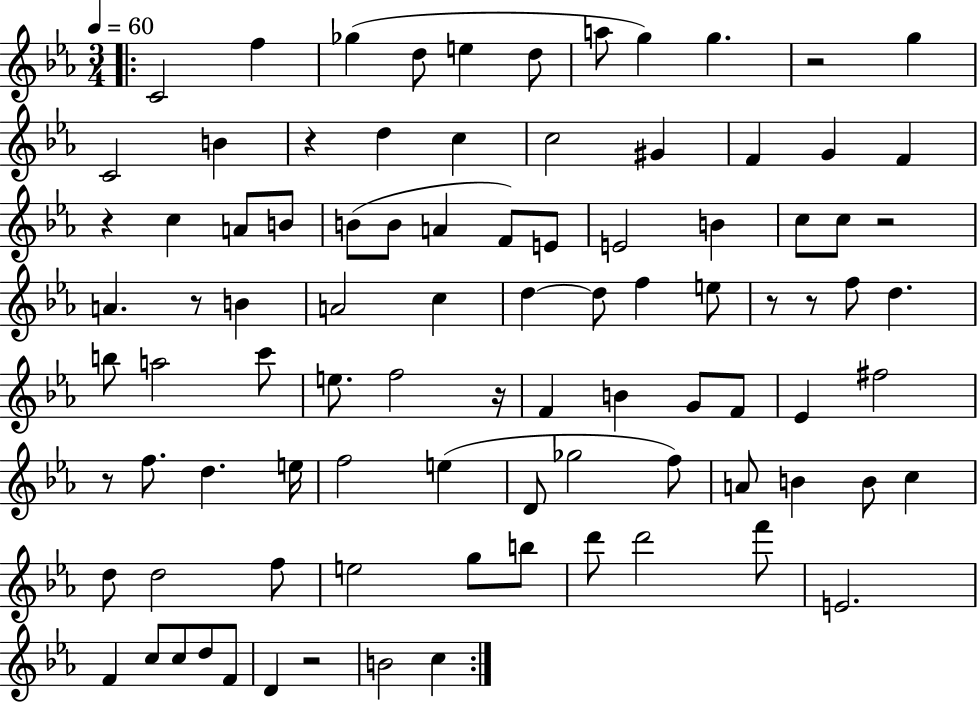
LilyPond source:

{
  \clef treble
  \numericTimeSignature
  \time 3/4
  \key ees \major
  \tempo 4 = 60
  \repeat volta 2 { \bar ".|:" c'2 f''4 | ges''4( d''8 e''4 d''8 | a''8 g''4) g''4. | r2 g''4 | \break c'2 b'4 | r4 d''4 c''4 | c''2 gis'4 | f'4 g'4 f'4 | \break r4 c''4 a'8 b'8 | b'8( b'8 a'4 f'8) e'8 | e'2 b'4 | c''8 c''8 r2 | \break a'4. r8 b'4 | a'2 c''4 | d''4~ d''8 f''4 e''8 | r8 r8 f''8 d''4. | \break b''8 a''2 c'''8 | e''8. f''2 r16 | f'4 b'4 g'8 f'8 | ees'4 fis''2 | \break r8 f''8. d''4. e''16 | f''2 e''4( | d'8 ges''2 f''8) | a'8 b'4 b'8 c''4 | \break d''8 d''2 f''8 | e''2 g''8 b''8 | d'''8 d'''2 f'''8 | e'2. | \break f'4 c''8 c''8 d''8 f'8 | d'4 r2 | b'2 c''4 | }
}